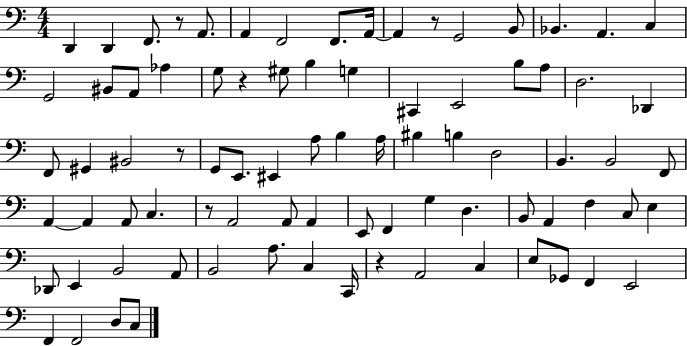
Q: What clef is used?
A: bass